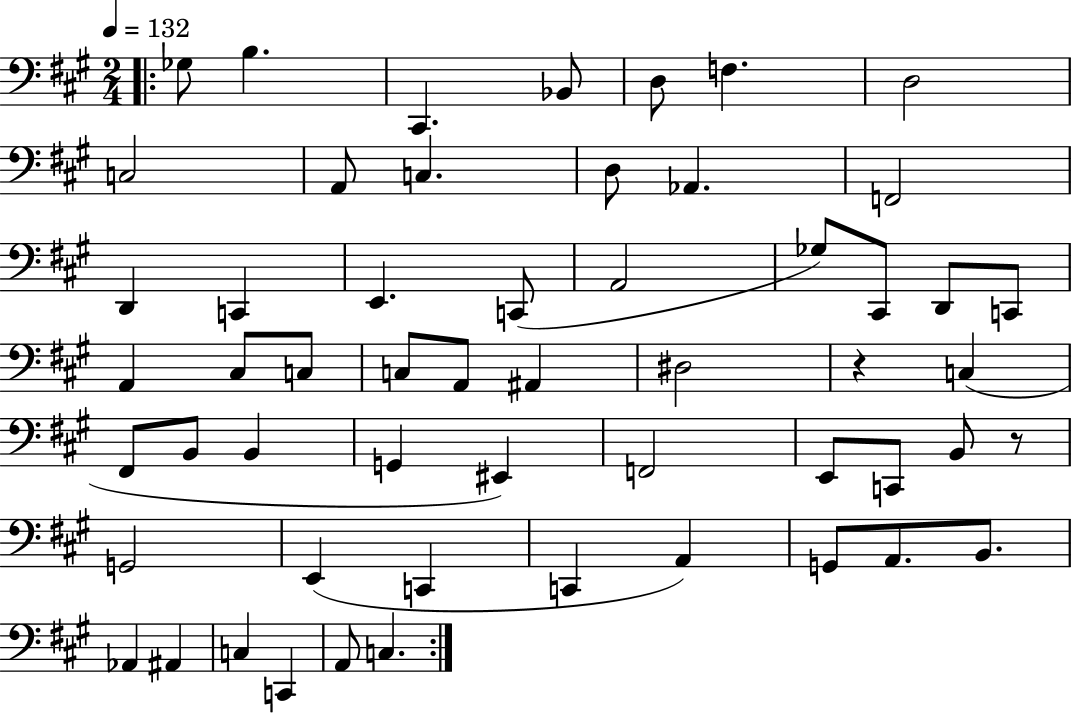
Gb3/e B3/q. C#2/q. Bb2/e D3/e F3/q. D3/h C3/h A2/e C3/q. D3/e Ab2/q. F2/h D2/q C2/q E2/q. C2/e A2/h Gb3/e C#2/e D2/e C2/e A2/q C#3/e C3/e C3/e A2/e A#2/q D#3/h R/q C3/q F#2/e B2/e B2/q G2/q E#2/q F2/h E2/e C2/e B2/e R/e G2/h E2/q C2/q C2/q A2/q G2/e A2/e. B2/e. Ab2/q A#2/q C3/q C2/q A2/e C3/q.